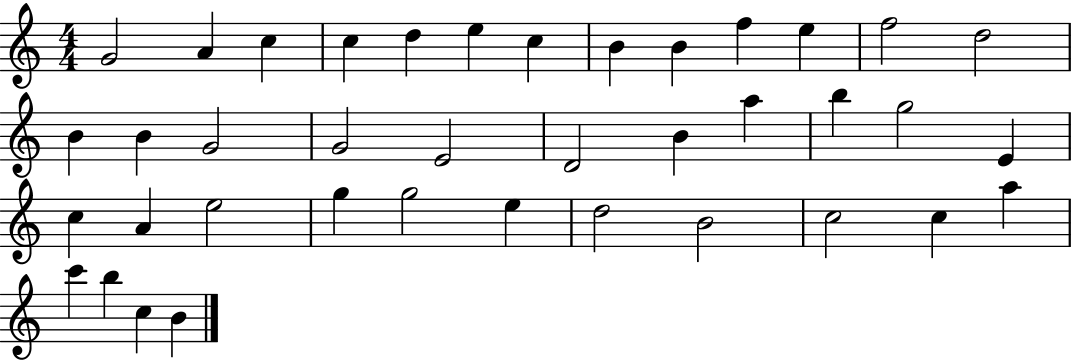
G4/h A4/q C5/q C5/q D5/q E5/q C5/q B4/q B4/q F5/q E5/q F5/h D5/h B4/q B4/q G4/h G4/h E4/h D4/h B4/q A5/q B5/q G5/h E4/q C5/q A4/q E5/h G5/q G5/h E5/q D5/h B4/h C5/h C5/q A5/q C6/q B5/q C5/q B4/q